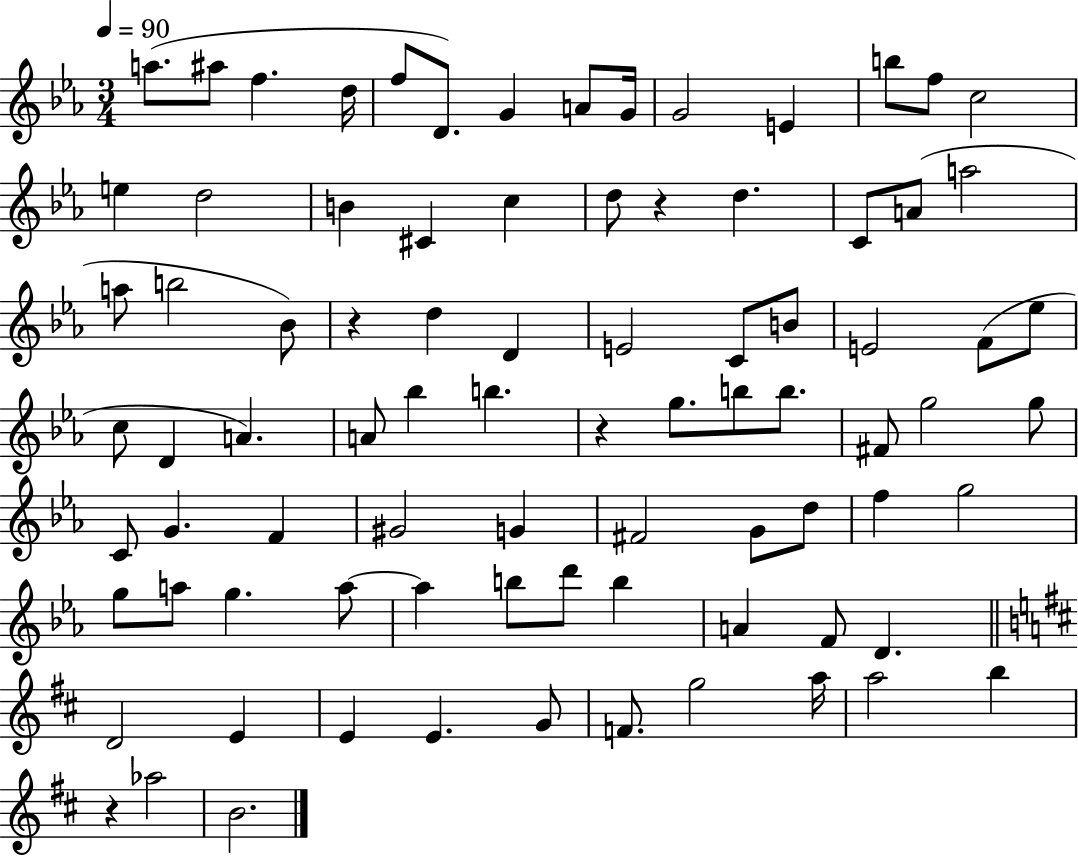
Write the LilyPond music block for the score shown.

{
  \clef treble
  \numericTimeSignature
  \time 3/4
  \key ees \major
  \tempo 4 = 90
  a''8.( ais''8 f''4. d''16 | f''8 d'8.) g'4 a'8 g'16 | g'2 e'4 | b''8 f''8 c''2 | \break e''4 d''2 | b'4 cis'4 c''4 | d''8 r4 d''4. | c'8 a'8( a''2 | \break a''8 b''2 bes'8) | r4 d''4 d'4 | e'2 c'8 b'8 | e'2 f'8( ees''8 | \break c''8 d'4 a'4.) | a'8 bes''4 b''4. | r4 g''8. b''8 b''8. | fis'8 g''2 g''8 | \break c'8 g'4. f'4 | gis'2 g'4 | fis'2 g'8 d''8 | f''4 g''2 | \break g''8 a''8 g''4. a''8~ | a''4 b''8 d'''8 b''4 | a'4 f'8 d'4. | \bar "||" \break \key b \minor d'2 e'4 | e'4 e'4. g'8 | f'8. g''2 a''16 | a''2 b''4 | \break r4 aes''2 | b'2. | \bar "|."
}